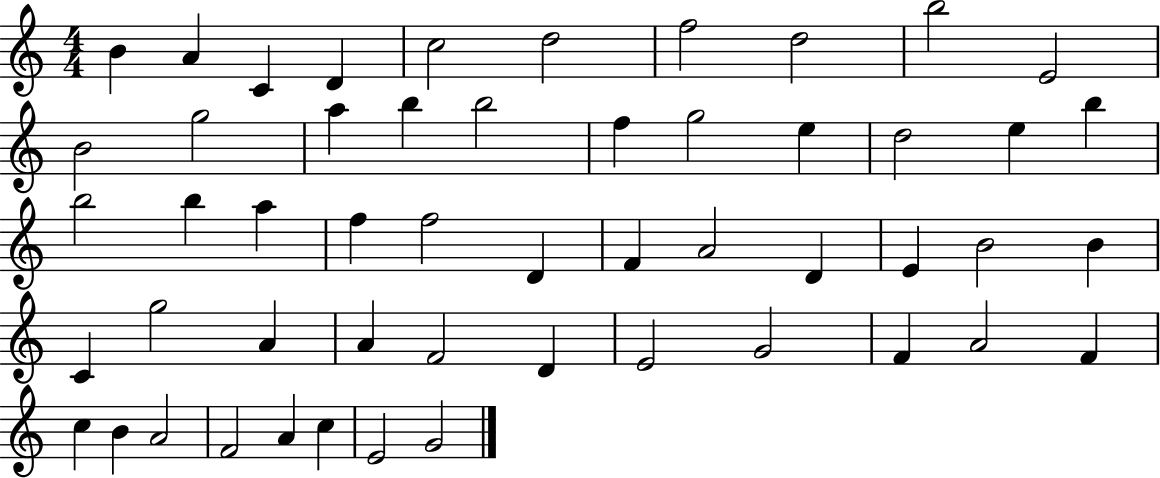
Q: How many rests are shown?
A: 0